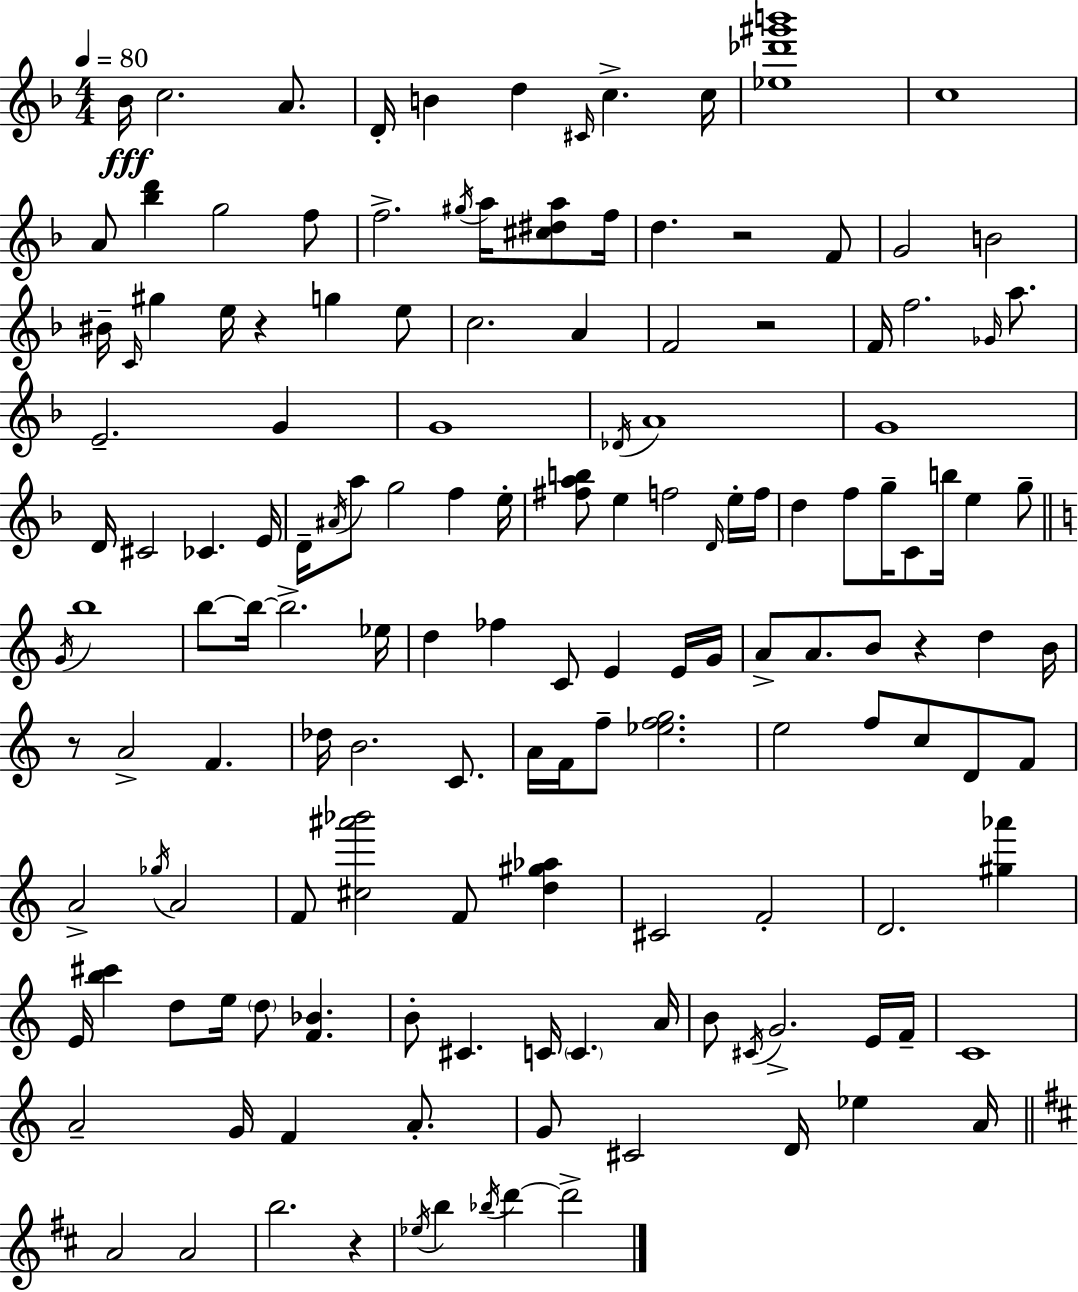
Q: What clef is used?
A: treble